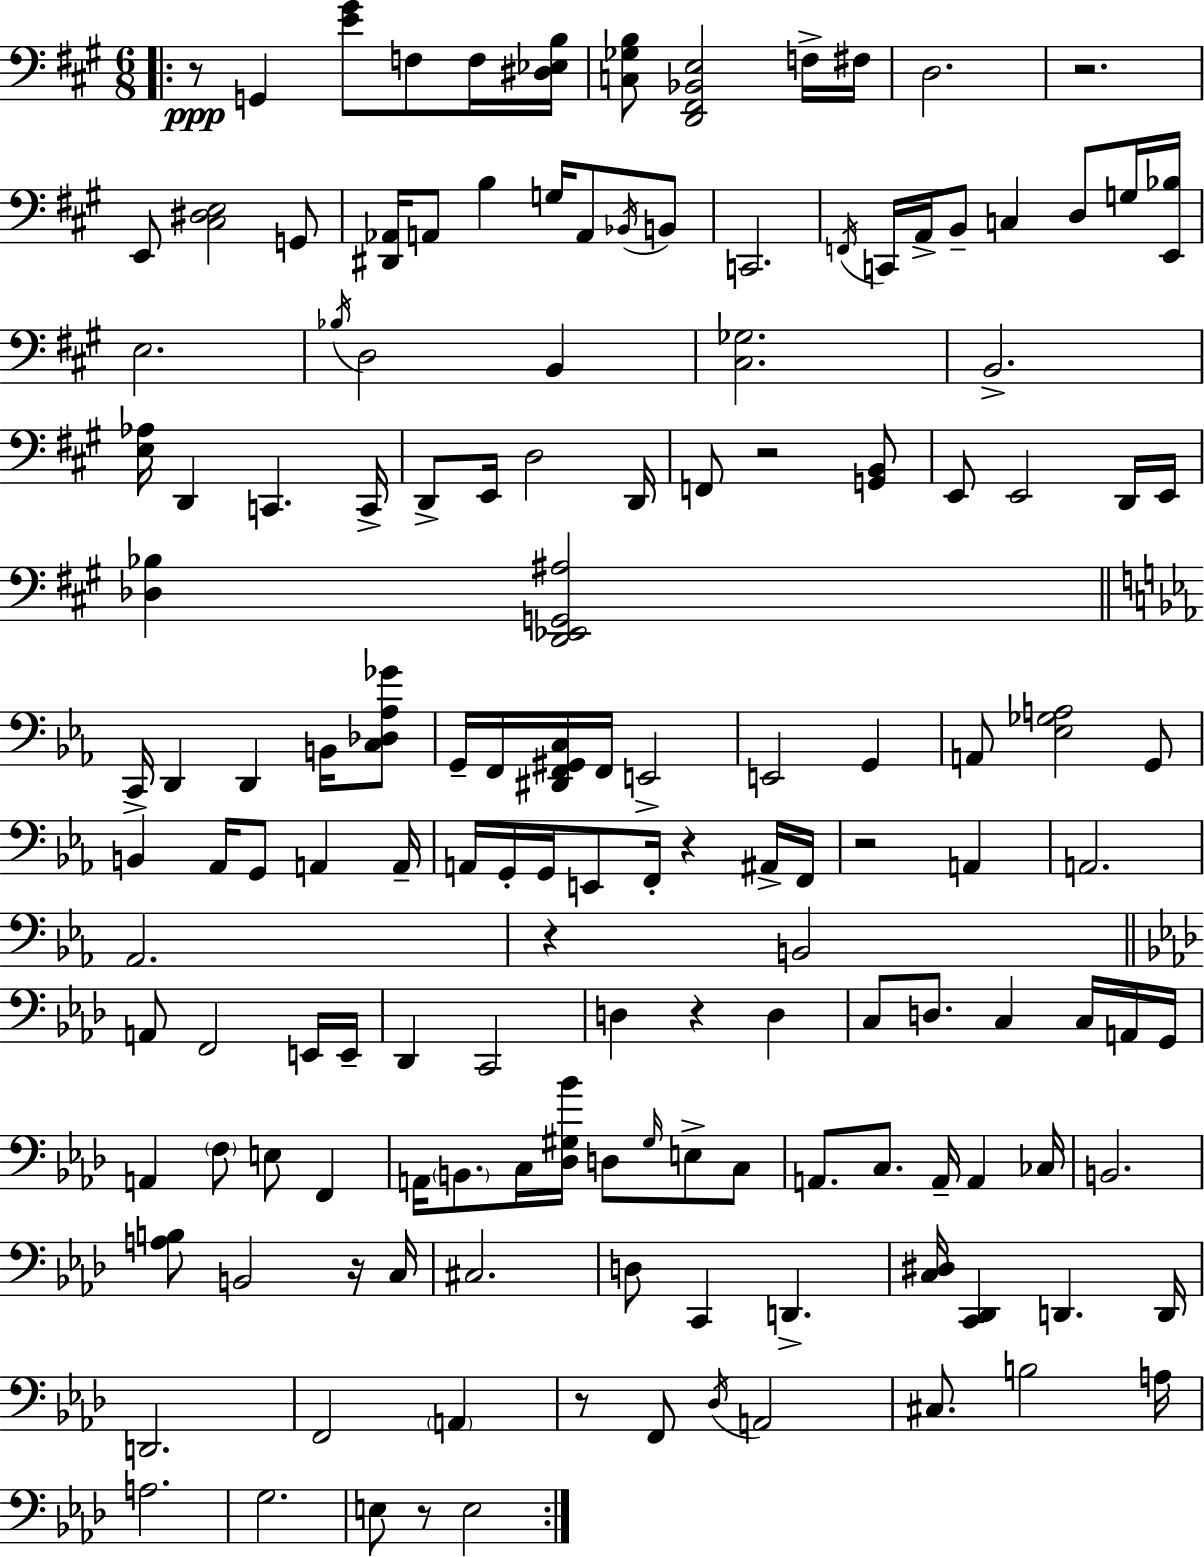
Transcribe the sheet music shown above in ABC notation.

X:1
T:
M:6/8
L:1/8
K:A clef=bass
|: !ppp!z =G,,2 [E^G] =F, =F,/2 [^D,_E,B,]/2 | [=C,_G,B,] [D,,F,,_B,,E,]4 !accent!=F,/2 ^F,/2 | D,6 | z6 |
E,, [C,^D,E,]4 =G,, | [^D,,_A,,]/2 =A,, B,2 =G,/2 =A,, {/_B,,/2} =B,, | =C,,6 | {/=F,,/2} =C,,/2 !accent!A,,/2 !tenuto!B,, =C,2 D, =G,/2 [E,,_B,]/2 |
E,6 | {/_B,/2} D,4 =B,,2 | [C,_G,]6 | !accent!B,,6 |
[E,_A,]/2 D,,2 =C,,3 !accent!=C,,/2 | !accent!D,, E,,/2 D,4 D,,/2 | =F,, z4 [=G,,B,,] | E,, E,,4 D,,/2 E,,/2 |
[_D,_B,]2 [=D,,_E,,=G,,^A,]4 ||
K:Eb clef=bass
!accent!C,,/2 D,,2 D,,2 =B,,/2 [C,_D,A,_G] | !tenuto!G,,/2 F,,/2 [^D,,F,,^G,,C,]/2 F,,/2 !accent!=E,,4 | =E,,4 G,,2 | =A,, [E,_G,=A,]4 =G,, |
=B,,2 A,,/2 G,, =A,,2 !tenuto!=A,,/2 | =A,,/2 .G,,/2 G,,/2 =E,, .F,,/2 z2 !accent!^A,,/2 F,,/2 | z4 =A,,2 | =A,,6 |
A,,6 | z2 =B,,4 ||
K:Fm clef=bass
=A,, F,,4 =E,,/2 !tenuto!=E,,/2 | D,,2 C,,4 | =D,2 z2 =D,2 | C, =D,3/2 C,2 C,/2 =A,,/2 G,,/2 |
=A,,2 F, =E, F,,2 | =A,,/2 =B,,3/2 C,/2 [D,^G,_B]/2 =D, {^G,/2} !accent!=E, C, | =A,,3/2 C,3/2 !tenuto!=A,,/2 =A,,2 _C,/2 | =B,,6 |
[=A,=B,] =B,,4 z/2 C,/2 | ^C,6 | =D, C,,2 !accent!=D,,3 | [C,^D,]/2 [C,,_D,,]2 =D,,3 =D,,/2 |
=D,,6 | F,,4 =A,,2 | z F,, {/D,/2} =A,,4 | ^C,3/2 =B,4 =A,/2 |
=A,6 | G,6 | =E, z =E,4 :|